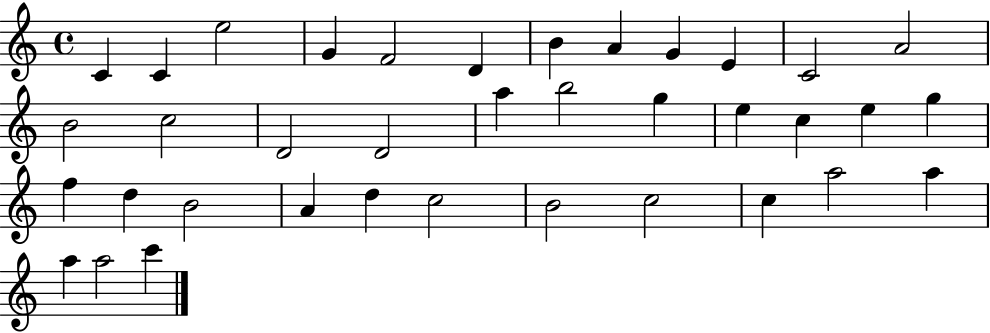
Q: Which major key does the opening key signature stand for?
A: C major